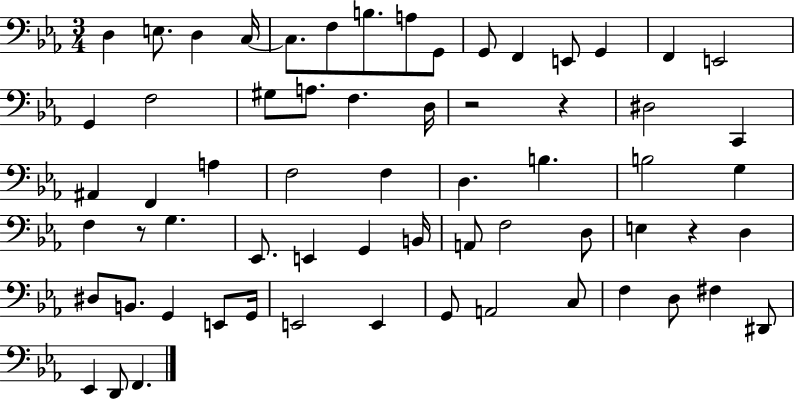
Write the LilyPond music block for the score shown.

{
  \clef bass
  \numericTimeSignature
  \time 3/4
  \key ees \major
  d4 e8. d4 c16~ | c8. f8 b8. a8 g,8 | g,8 f,4 e,8 g,4 | f,4 e,2 | \break g,4 f2 | gis8 a8. f4. d16 | r2 r4 | dis2 c,4 | \break ais,4 f,4 a4 | f2 f4 | d4. b4. | b2 g4 | \break f4 r8 g4. | ees,8. e,4 g,4 b,16 | a,8 f2 d8 | e4 r4 d4 | \break dis8 b,8. g,4 e,8 g,16 | e,2 e,4 | g,8 a,2 c8 | f4 d8 fis4 dis,8 | \break ees,4 d,8 f,4. | \bar "|."
}